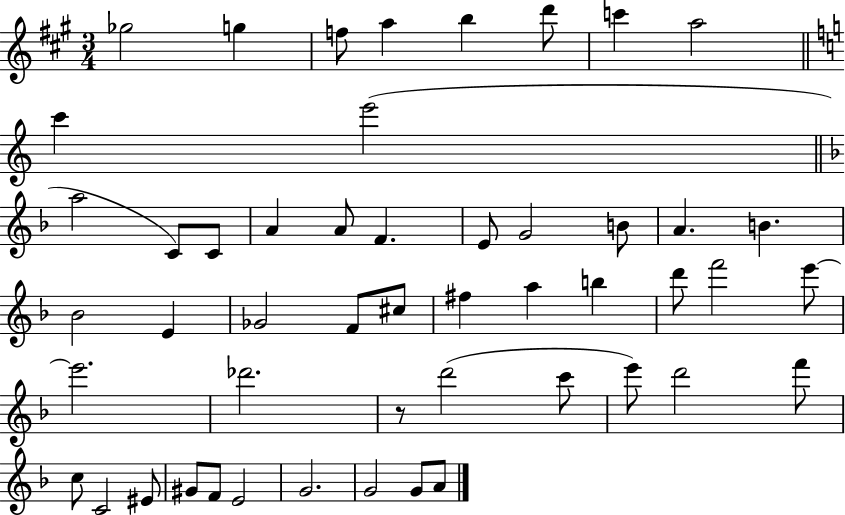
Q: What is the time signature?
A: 3/4